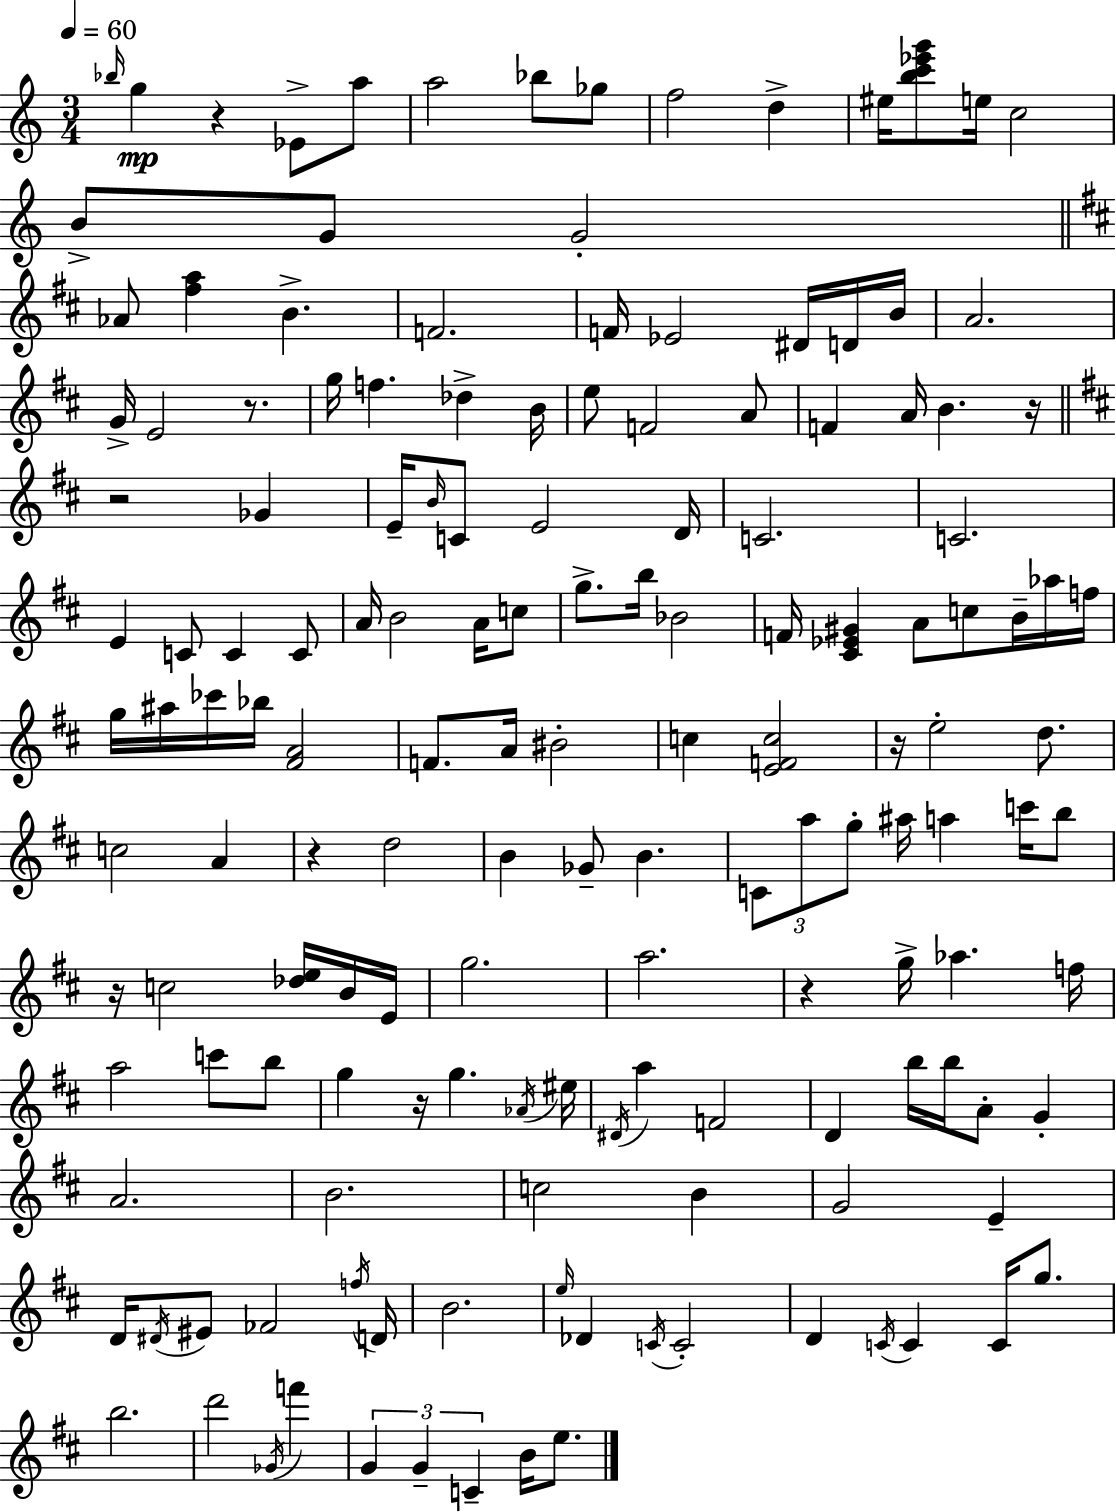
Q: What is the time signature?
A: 3/4